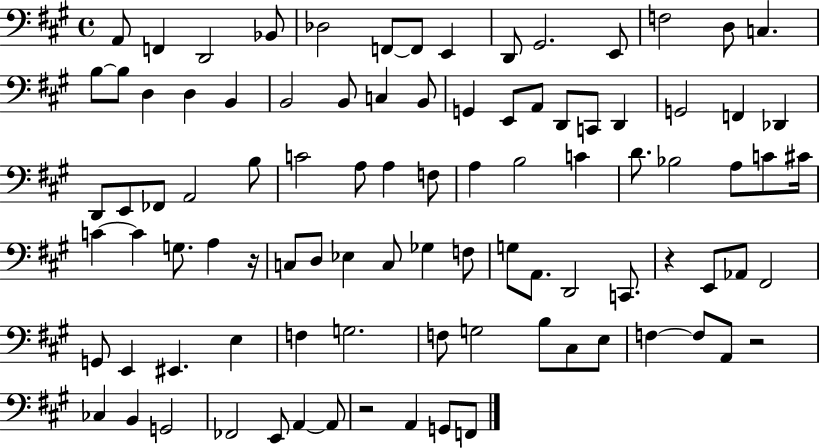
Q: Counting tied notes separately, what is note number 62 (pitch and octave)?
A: D2